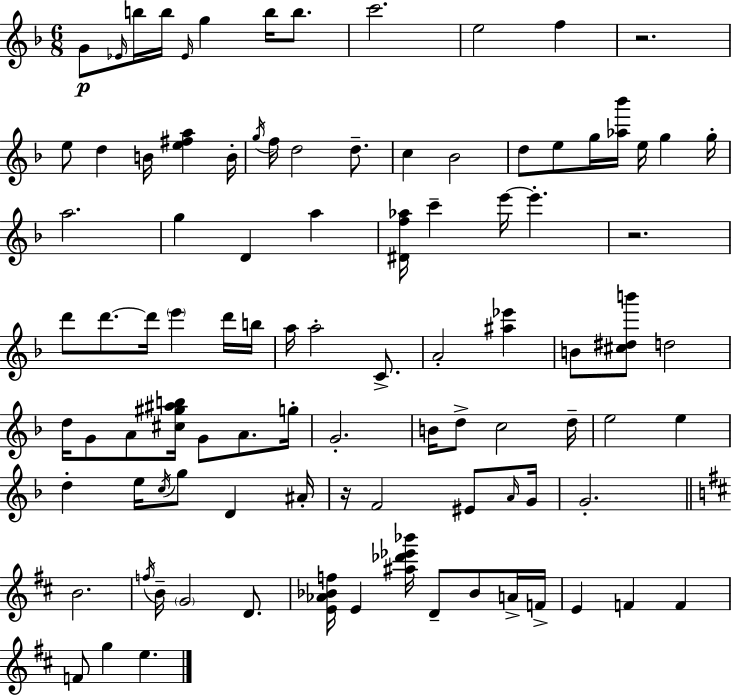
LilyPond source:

{
  \clef treble
  \numericTimeSignature
  \time 6/8
  \key f \major
  g'8\p \grace { ees'16 } b''16 b''16 \grace { ees'16 } g''4 b''16 b''8. | c'''2. | e''2 f''4 | r2. | \break e''8 d''4 b'16 <e'' fis'' a''>4 b'16-. | \acciaccatura { g''16 } f''16 d''2 d''8.-- | c''4 bes'2 | d''8 e''8 g''16 <aes'' bes'''>16 e''16 g''4 g''16-. | \break a''2. | g''4 d'4 a''4 | <dis' f'' aes''>16 c'''4-- e'''16~ e'''4.-. | r2. | \break d'''8 d'''8.~ d'''16 \parenthesize e'''4 d'''16 b''16 | a''16 a''2-. c'8.-> | a'2-. <ais'' ees'''>4 | b'8 <cis'' dis'' b'''>8 d''2 | \break d''16 g'8 a'8 <cis'' gis'' ais'' b''>16 g'8 a'8. g''16-. | g'2.-. | b'16 d''8-> c''2 d''16-- | e''2 e''4 | \break d''4-. e''16 \acciaccatura { c''16 } g''8 d'4 ais'16-. | r16 f'2 eis'8 \grace { a'16 } g'16 | g'2.-. | \bar "||" \break \key d \major b'2. | \acciaccatura { f''16 } b'16-- \parenthesize g'2 d'8. | <e' aes' bes' f''>16 e'4 <ais'' des''' ees''' bes'''>16 d'8-- bes'8 a'16-> f'16-> | e'4 f'4 f'4 | \break f'8 g''4 e''4. | \bar "|."
}